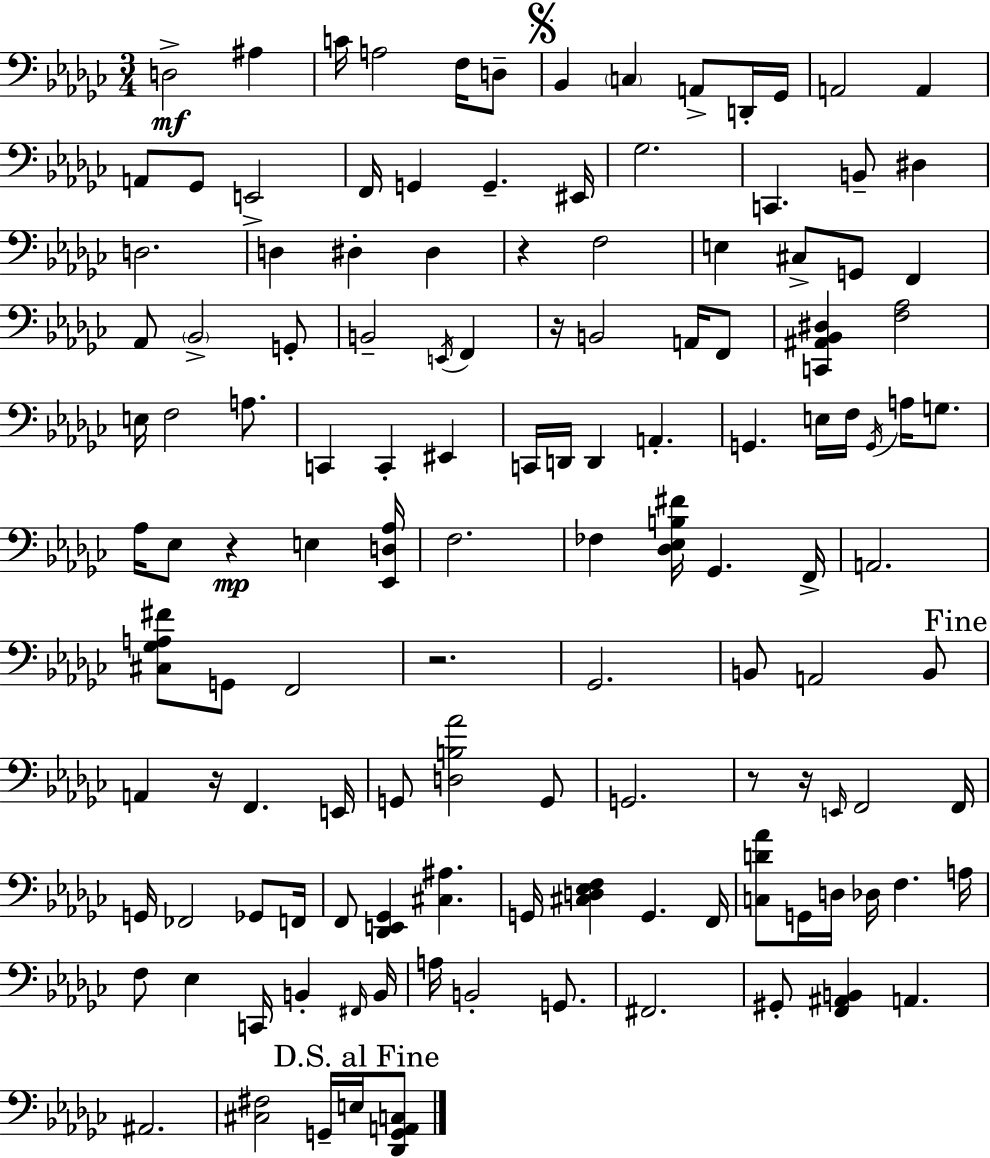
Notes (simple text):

D3/h A#3/q C4/s A3/h F3/s D3/e Bb2/q C3/q A2/e D2/s Gb2/s A2/h A2/q A2/e Gb2/e E2/h F2/s G2/q G2/q. E#2/s Gb3/h. C2/q. B2/e D#3/q D3/h. D3/q D#3/q D#3/q R/q F3/h E3/q C#3/e G2/e F2/q Ab2/e Bb2/h G2/e B2/h {E2/s} F2/q R/s B2/h A2/s F2/e [C2,A#2,Bb2,D#3]/q [F3,Ab3]/h E3/s F3/h A3/e. C2/q C2/q E#2/q C2/s D2/s D2/q A2/q. G2/q. E3/s F3/s {G2/s} A3/s G3/e. Ab3/s Eb3/e R/q E3/q [Eb2,D3,Ab3]/s F3/h. Fb3/q [Db3,Eb3,B3,F#4]/s Gb2/q. F2/s A2/h. [C#3,Gb3,A3,F#4]/e G2/e F2/h R/h. Gb2/h. B2/e A2/h B2/e A2/q R/s F2/q. E2/s G2/e [D3,B3,Ab4]/h G2/e G2/h. R/e R/s {E2/s} F2/h F2/s G2/s Fb2/h Gb2/e F2/s F2/e [Db2,E2,Gb2]/q [C#3,A#3]/q. G2/s [C#3,D3,Eb3,F3]/q G2/q. F2/s [C3,D4,Ab4]/e G2/s D3/s Db3/s F3/q. A3/s F3/e Eb3/q C2/s B2/q {F#2/s} B2/s A3/s B2/h G2/e. F#2/h. G#2/e [F2,A#2,B2]/q A2/q. A#2/h. [C#3,F#3]/h G2/s E3/s [Db2,G2,A2,C3]/e